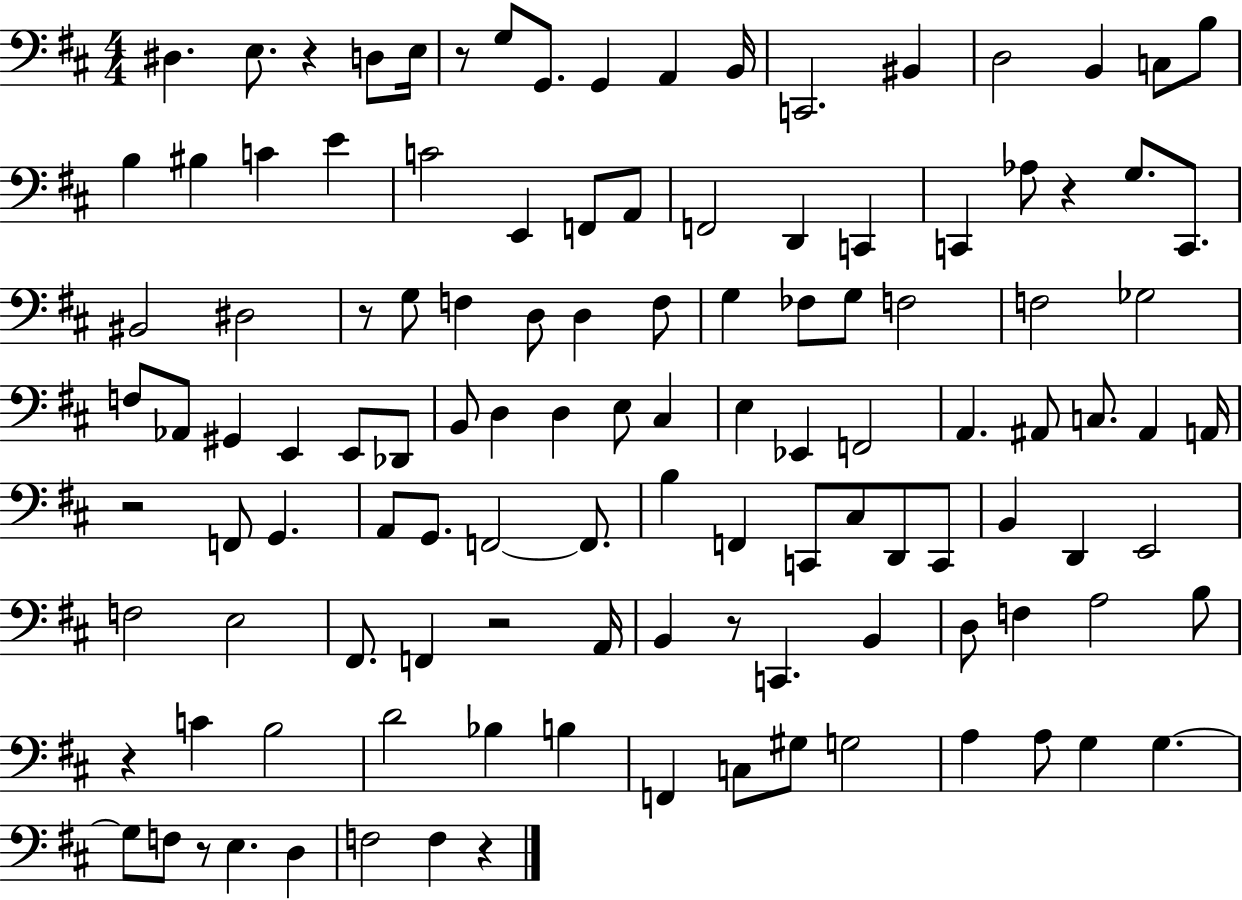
X:1
T:
M:4/4
L:1/8
K:D clef=bass
^D,3 E,3/2 z2 =D, E,/2 | z G, G,,3/2 G,,2 A,,2 B,,/2 | =C,,6 ^B,,2 | D,4 B,,2 =C, B, |
B,2 ^B,2 =C2 E2 | =C4 E,,2 =F,, A,, | =F,,4 D,,2 =C,,2 | =C,,2 _A, z2 G,3/2 =C,,3/2 |
^B,,4 ^D,4 | z G, =F,2 D, D,2 =F, | G,2 _F, G, =F,4 | =F,4 _G,4 |
=F, _A,, ^G,,2 E,,2 E,, _D,, | B,, D,2 D,2 E, C,2 | E,2 _E,,2 =F,,4 | A,,3 ^A,, =C,3/2 ^A,,2 =A,,/2 |
z4 =F,, G,,3 | A,, G,,3/2 =F,,4- =F,,3/2 | B,2 =F,,2 =C,, ^C, D,, =C,, | B,,2 D,,2 E,,4 |
=F,4 E,4 | F,,3/2 =F,,2 z4 A,,/2 | B,,2 z =C,,3 B,,2 | D, =F,2 A,4 B, |
z2 =C2 B,4 | D4 _B,2 =B,2 | =F,,2 =C, ^G, =G,4 | A,2 A, G,2 G,3- |
G, =F, z E,3 D,2 | =F,4 =F,2 z2 |]